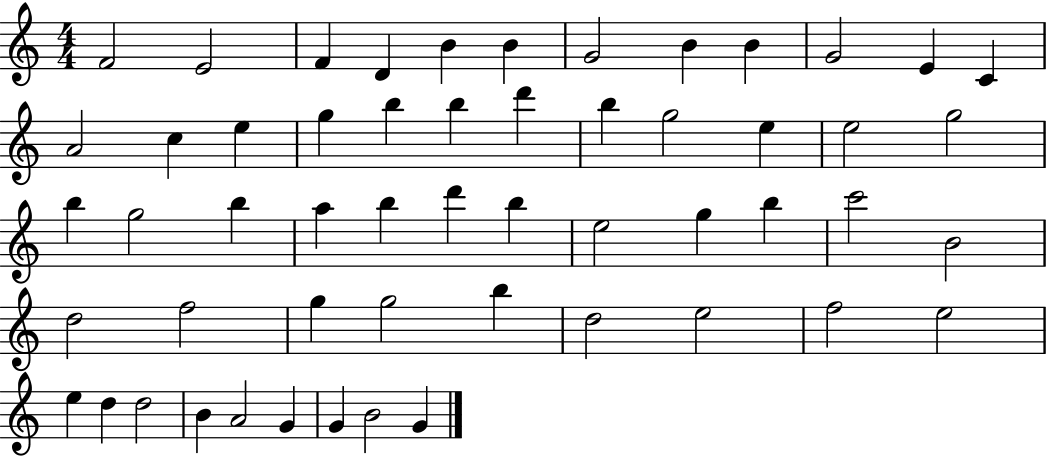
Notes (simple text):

F4/h E4/h F4/q D4/q B4/q B4/q G4/h B4/q B4/q G4/h E4/q C4/q A4/h C5/q E5/q G5/q B5/q B5/q D6/q B5/q G5/h E5/q E5/h G5/h B5/q G5/h B5/q A5/q B5/q D6/q B5/q E5/h G5/q B5/q C6/h B4/h D5/h F5/h G5/q G5/h B5/q D5/h E5/h F5/h E5/h E5/q D5/q D5/h B4/q A4/h G4/q G4/q B4/h G4/q